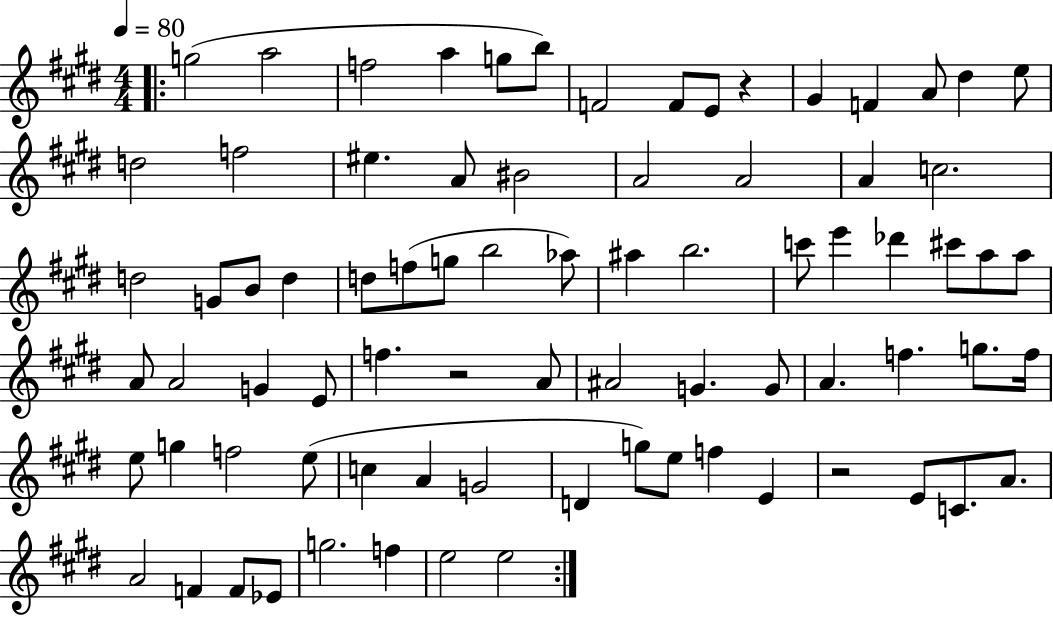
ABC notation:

X:1
T:
M:4/4
L:1/8
Q:1/4=80
K:E
|: (=g4 a4 | =f4 a2 =g b) | =F4 =F E z2 | G2 =F2 A d2 e |
=d4 =f4 | ^e3 A ^B4 | A4 A4 | A2 =c6 |
=d4 =G B =d2 | =d (=f =g b4 _a) | ^a2 b6 | =c' e'2 _d'2 ^c' a a |
A A4 =G2 E | =f3 z4 A | ^A4 =G3 =G | A3 =f3 =g3/2 =f/2 |
e =g2 =f4 (e | =c2 A2 =G4 | =D2 =g) e =f2 E2 | z4 E =C3/2 A3/2 |
A4 =F2 =F _E | =g6 =f2 | e4 e4 :|